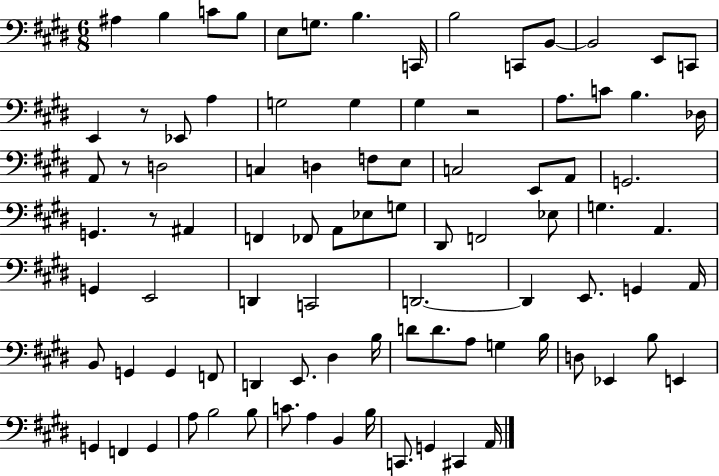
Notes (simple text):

A#3/q B3/q C4/e B3/e E3/e G3/e. B3/q. C2/s B3/h C2/e B2/e B2/h E2/e C2/e E2/q R/e Eb2/e A3/q G3/h G3/q G#3/q R/h A3/e. C4/e B3/q. Db3/s A2/e R/e D3/h C3/q D3/q F3/e E3/e C3/h E2/e A2/e G2/h. G2/q. R/e A#2/q F2/q Fb2/e A2/e Eb3/e G3/e D#2/e F2/h Eb3/e G3/q. A2/q. G2/q E2/h D2/q C2/h D2/h. D2/q E2/e. G2/q A2/s B2/e G2/q G2/q F2/e D2/q E2/e. D#3/q B3/s D4/e D4/e. A3/e G3/q B3/s D3/e Eb2/q B3/e E2/q G2/q F2/q G2/q A3/e B3/h B3/e C4/e. A3/q B2/q B3/s C2/e. G2/q C#2/q A2/s